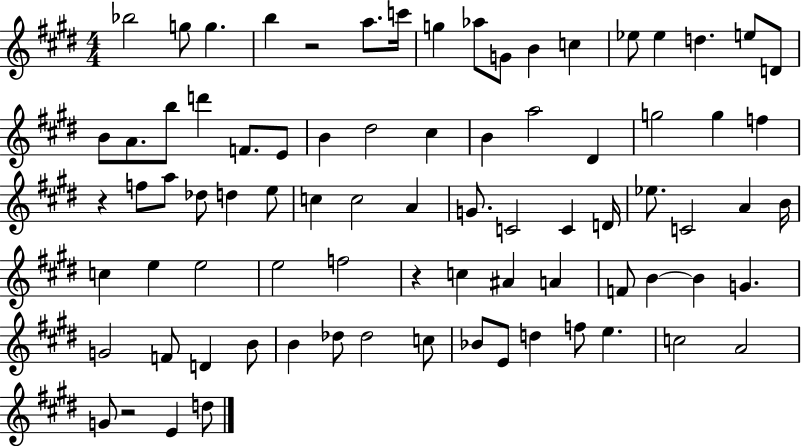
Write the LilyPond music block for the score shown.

{
  \clef treble
  \numericTimeSignature
  \time 4/4
  \key e \major
  bes''2 g''8 g''4. | b''4 r2 a''8. c'''16 | g''4 aes''8 g'8 b'4 c''4 | ees''8 ees''4 d''4. e''8 d'8 | \break b'8 a'8. b''8 d'''4 f'8. e'8 | b'4 dis''2 cis''4 | b'4 a''2 dis'4 | g''2 g''4 f''4 | \break r4 f''8 a''8 des''8 d''4 e''8 | c''4 c''2 a'4 | g'8. c'2 c'4 d'16 | ees''8. c'2 a'4 b'16 | \break c''4 e''4 e''2 | e''2 f''2 | r4 c''4 ais'4 a'4 | f'8 b'4~ b'4 g'4. | \break g'2 f'8 d'4 b'8 | b'4 des''8 des''2 c''8 | bes'8 e'8 d''4 f''8 e''4. | c''2 a'2 | \break g'8 r2 e'4 d''8 | \bar "|."
}